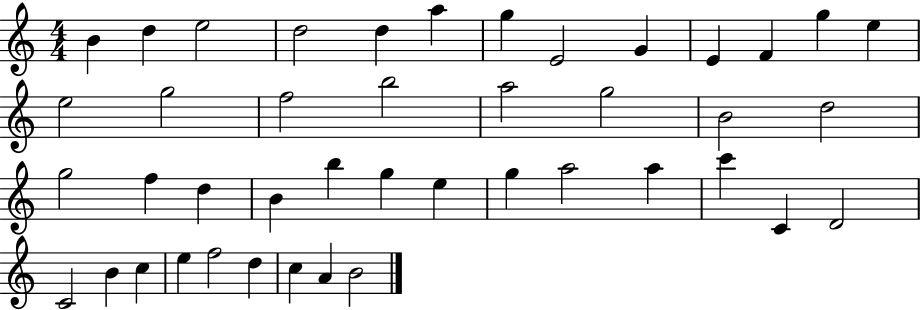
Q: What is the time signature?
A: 4/4